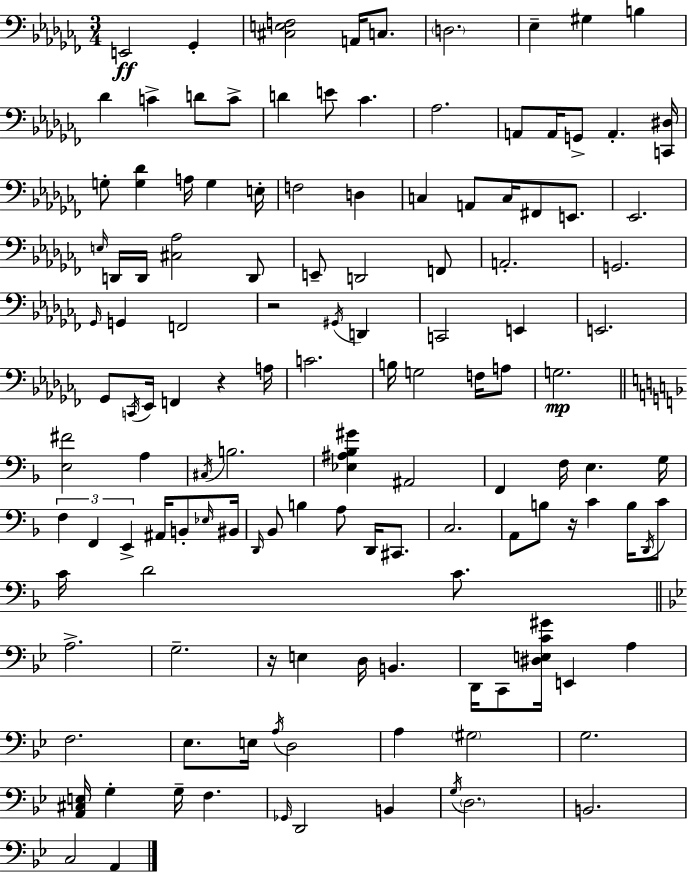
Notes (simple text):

E2/h Gb2/q [C#3,E3,F3]/h A2/s C3/e. D3/h. Eb3/q G#3/q B3/q Db4/q C4/q D4/e C4/e D4/q E4/e Cb4/q. Ab3/h. A2/e A2/s G2/e A2/q. [C2,D#3]/s G3/e [G3,Db4]/q A3/s G3/q E3/s F3/h D3/q C3/q A2/e C3/s F#2/e E2/e. Eb2/h. {E3/s} D2/s D2/s [C#3,Ab3]/h D2/e E2/e D2/h F2/e A2/h. G2/h. {Gb2/s} G2/q F2/h R/h {G#2/s} D2/q C2/h E2/q E2/h. Gb2/e {C2/s} Eb2/s F2/q R/q A3/s C4/h. B3/s G3/h F3/s A3/e G3/h. [E3,F#4]/h A3/q {C#3/s} B3/h. [Eb3,A#3,Bb3,G#4]/q A#2/h F2/q F3/s E3/q. G3/s 3(F3/q F2/q E2/q) A#2/s B2/e {Eb3/s} B#2/s {D2/s} Bb2/e B3/q A3/e D2/s C#2/e. C3/h. A2/e B3/e R/s C4/q B3/s {D2/s} C4/e C4/s D4/h C4/e. A3/h. G3/h. R/s E3/q D3/s B2/q. D2/s C2/e [D#3,E3,C4,G#4]/s E2/q A3/q F3/h. Eb3/e. E3/s {A3/s} D3/h A3/q G#3/h G3/h. [A2,C#3,E3]/s G3/q G3/s F3/q. {Gb2/s} D2/h B2/q {G3/s} D3/h. B2/h. C3/h A2/q